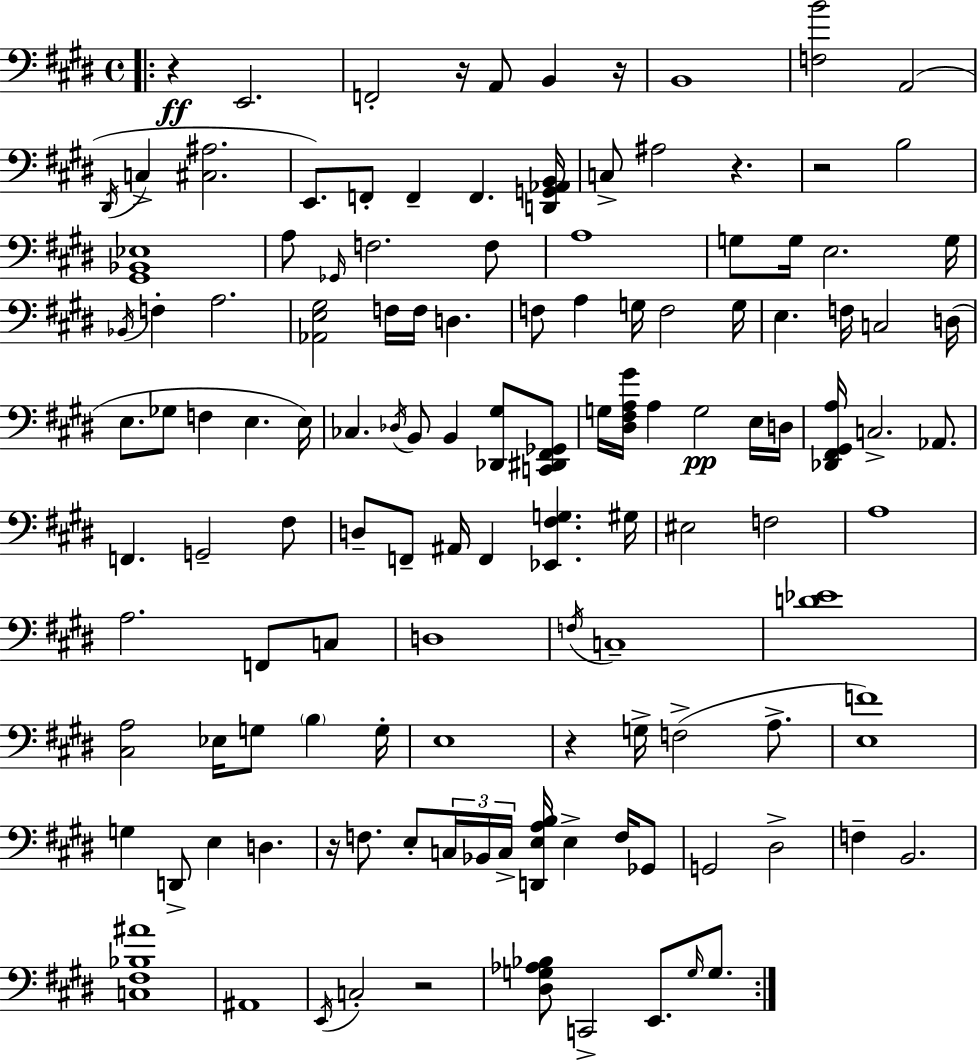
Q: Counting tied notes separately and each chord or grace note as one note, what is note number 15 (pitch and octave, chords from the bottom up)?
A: [D2,G2,Ab2,B2]